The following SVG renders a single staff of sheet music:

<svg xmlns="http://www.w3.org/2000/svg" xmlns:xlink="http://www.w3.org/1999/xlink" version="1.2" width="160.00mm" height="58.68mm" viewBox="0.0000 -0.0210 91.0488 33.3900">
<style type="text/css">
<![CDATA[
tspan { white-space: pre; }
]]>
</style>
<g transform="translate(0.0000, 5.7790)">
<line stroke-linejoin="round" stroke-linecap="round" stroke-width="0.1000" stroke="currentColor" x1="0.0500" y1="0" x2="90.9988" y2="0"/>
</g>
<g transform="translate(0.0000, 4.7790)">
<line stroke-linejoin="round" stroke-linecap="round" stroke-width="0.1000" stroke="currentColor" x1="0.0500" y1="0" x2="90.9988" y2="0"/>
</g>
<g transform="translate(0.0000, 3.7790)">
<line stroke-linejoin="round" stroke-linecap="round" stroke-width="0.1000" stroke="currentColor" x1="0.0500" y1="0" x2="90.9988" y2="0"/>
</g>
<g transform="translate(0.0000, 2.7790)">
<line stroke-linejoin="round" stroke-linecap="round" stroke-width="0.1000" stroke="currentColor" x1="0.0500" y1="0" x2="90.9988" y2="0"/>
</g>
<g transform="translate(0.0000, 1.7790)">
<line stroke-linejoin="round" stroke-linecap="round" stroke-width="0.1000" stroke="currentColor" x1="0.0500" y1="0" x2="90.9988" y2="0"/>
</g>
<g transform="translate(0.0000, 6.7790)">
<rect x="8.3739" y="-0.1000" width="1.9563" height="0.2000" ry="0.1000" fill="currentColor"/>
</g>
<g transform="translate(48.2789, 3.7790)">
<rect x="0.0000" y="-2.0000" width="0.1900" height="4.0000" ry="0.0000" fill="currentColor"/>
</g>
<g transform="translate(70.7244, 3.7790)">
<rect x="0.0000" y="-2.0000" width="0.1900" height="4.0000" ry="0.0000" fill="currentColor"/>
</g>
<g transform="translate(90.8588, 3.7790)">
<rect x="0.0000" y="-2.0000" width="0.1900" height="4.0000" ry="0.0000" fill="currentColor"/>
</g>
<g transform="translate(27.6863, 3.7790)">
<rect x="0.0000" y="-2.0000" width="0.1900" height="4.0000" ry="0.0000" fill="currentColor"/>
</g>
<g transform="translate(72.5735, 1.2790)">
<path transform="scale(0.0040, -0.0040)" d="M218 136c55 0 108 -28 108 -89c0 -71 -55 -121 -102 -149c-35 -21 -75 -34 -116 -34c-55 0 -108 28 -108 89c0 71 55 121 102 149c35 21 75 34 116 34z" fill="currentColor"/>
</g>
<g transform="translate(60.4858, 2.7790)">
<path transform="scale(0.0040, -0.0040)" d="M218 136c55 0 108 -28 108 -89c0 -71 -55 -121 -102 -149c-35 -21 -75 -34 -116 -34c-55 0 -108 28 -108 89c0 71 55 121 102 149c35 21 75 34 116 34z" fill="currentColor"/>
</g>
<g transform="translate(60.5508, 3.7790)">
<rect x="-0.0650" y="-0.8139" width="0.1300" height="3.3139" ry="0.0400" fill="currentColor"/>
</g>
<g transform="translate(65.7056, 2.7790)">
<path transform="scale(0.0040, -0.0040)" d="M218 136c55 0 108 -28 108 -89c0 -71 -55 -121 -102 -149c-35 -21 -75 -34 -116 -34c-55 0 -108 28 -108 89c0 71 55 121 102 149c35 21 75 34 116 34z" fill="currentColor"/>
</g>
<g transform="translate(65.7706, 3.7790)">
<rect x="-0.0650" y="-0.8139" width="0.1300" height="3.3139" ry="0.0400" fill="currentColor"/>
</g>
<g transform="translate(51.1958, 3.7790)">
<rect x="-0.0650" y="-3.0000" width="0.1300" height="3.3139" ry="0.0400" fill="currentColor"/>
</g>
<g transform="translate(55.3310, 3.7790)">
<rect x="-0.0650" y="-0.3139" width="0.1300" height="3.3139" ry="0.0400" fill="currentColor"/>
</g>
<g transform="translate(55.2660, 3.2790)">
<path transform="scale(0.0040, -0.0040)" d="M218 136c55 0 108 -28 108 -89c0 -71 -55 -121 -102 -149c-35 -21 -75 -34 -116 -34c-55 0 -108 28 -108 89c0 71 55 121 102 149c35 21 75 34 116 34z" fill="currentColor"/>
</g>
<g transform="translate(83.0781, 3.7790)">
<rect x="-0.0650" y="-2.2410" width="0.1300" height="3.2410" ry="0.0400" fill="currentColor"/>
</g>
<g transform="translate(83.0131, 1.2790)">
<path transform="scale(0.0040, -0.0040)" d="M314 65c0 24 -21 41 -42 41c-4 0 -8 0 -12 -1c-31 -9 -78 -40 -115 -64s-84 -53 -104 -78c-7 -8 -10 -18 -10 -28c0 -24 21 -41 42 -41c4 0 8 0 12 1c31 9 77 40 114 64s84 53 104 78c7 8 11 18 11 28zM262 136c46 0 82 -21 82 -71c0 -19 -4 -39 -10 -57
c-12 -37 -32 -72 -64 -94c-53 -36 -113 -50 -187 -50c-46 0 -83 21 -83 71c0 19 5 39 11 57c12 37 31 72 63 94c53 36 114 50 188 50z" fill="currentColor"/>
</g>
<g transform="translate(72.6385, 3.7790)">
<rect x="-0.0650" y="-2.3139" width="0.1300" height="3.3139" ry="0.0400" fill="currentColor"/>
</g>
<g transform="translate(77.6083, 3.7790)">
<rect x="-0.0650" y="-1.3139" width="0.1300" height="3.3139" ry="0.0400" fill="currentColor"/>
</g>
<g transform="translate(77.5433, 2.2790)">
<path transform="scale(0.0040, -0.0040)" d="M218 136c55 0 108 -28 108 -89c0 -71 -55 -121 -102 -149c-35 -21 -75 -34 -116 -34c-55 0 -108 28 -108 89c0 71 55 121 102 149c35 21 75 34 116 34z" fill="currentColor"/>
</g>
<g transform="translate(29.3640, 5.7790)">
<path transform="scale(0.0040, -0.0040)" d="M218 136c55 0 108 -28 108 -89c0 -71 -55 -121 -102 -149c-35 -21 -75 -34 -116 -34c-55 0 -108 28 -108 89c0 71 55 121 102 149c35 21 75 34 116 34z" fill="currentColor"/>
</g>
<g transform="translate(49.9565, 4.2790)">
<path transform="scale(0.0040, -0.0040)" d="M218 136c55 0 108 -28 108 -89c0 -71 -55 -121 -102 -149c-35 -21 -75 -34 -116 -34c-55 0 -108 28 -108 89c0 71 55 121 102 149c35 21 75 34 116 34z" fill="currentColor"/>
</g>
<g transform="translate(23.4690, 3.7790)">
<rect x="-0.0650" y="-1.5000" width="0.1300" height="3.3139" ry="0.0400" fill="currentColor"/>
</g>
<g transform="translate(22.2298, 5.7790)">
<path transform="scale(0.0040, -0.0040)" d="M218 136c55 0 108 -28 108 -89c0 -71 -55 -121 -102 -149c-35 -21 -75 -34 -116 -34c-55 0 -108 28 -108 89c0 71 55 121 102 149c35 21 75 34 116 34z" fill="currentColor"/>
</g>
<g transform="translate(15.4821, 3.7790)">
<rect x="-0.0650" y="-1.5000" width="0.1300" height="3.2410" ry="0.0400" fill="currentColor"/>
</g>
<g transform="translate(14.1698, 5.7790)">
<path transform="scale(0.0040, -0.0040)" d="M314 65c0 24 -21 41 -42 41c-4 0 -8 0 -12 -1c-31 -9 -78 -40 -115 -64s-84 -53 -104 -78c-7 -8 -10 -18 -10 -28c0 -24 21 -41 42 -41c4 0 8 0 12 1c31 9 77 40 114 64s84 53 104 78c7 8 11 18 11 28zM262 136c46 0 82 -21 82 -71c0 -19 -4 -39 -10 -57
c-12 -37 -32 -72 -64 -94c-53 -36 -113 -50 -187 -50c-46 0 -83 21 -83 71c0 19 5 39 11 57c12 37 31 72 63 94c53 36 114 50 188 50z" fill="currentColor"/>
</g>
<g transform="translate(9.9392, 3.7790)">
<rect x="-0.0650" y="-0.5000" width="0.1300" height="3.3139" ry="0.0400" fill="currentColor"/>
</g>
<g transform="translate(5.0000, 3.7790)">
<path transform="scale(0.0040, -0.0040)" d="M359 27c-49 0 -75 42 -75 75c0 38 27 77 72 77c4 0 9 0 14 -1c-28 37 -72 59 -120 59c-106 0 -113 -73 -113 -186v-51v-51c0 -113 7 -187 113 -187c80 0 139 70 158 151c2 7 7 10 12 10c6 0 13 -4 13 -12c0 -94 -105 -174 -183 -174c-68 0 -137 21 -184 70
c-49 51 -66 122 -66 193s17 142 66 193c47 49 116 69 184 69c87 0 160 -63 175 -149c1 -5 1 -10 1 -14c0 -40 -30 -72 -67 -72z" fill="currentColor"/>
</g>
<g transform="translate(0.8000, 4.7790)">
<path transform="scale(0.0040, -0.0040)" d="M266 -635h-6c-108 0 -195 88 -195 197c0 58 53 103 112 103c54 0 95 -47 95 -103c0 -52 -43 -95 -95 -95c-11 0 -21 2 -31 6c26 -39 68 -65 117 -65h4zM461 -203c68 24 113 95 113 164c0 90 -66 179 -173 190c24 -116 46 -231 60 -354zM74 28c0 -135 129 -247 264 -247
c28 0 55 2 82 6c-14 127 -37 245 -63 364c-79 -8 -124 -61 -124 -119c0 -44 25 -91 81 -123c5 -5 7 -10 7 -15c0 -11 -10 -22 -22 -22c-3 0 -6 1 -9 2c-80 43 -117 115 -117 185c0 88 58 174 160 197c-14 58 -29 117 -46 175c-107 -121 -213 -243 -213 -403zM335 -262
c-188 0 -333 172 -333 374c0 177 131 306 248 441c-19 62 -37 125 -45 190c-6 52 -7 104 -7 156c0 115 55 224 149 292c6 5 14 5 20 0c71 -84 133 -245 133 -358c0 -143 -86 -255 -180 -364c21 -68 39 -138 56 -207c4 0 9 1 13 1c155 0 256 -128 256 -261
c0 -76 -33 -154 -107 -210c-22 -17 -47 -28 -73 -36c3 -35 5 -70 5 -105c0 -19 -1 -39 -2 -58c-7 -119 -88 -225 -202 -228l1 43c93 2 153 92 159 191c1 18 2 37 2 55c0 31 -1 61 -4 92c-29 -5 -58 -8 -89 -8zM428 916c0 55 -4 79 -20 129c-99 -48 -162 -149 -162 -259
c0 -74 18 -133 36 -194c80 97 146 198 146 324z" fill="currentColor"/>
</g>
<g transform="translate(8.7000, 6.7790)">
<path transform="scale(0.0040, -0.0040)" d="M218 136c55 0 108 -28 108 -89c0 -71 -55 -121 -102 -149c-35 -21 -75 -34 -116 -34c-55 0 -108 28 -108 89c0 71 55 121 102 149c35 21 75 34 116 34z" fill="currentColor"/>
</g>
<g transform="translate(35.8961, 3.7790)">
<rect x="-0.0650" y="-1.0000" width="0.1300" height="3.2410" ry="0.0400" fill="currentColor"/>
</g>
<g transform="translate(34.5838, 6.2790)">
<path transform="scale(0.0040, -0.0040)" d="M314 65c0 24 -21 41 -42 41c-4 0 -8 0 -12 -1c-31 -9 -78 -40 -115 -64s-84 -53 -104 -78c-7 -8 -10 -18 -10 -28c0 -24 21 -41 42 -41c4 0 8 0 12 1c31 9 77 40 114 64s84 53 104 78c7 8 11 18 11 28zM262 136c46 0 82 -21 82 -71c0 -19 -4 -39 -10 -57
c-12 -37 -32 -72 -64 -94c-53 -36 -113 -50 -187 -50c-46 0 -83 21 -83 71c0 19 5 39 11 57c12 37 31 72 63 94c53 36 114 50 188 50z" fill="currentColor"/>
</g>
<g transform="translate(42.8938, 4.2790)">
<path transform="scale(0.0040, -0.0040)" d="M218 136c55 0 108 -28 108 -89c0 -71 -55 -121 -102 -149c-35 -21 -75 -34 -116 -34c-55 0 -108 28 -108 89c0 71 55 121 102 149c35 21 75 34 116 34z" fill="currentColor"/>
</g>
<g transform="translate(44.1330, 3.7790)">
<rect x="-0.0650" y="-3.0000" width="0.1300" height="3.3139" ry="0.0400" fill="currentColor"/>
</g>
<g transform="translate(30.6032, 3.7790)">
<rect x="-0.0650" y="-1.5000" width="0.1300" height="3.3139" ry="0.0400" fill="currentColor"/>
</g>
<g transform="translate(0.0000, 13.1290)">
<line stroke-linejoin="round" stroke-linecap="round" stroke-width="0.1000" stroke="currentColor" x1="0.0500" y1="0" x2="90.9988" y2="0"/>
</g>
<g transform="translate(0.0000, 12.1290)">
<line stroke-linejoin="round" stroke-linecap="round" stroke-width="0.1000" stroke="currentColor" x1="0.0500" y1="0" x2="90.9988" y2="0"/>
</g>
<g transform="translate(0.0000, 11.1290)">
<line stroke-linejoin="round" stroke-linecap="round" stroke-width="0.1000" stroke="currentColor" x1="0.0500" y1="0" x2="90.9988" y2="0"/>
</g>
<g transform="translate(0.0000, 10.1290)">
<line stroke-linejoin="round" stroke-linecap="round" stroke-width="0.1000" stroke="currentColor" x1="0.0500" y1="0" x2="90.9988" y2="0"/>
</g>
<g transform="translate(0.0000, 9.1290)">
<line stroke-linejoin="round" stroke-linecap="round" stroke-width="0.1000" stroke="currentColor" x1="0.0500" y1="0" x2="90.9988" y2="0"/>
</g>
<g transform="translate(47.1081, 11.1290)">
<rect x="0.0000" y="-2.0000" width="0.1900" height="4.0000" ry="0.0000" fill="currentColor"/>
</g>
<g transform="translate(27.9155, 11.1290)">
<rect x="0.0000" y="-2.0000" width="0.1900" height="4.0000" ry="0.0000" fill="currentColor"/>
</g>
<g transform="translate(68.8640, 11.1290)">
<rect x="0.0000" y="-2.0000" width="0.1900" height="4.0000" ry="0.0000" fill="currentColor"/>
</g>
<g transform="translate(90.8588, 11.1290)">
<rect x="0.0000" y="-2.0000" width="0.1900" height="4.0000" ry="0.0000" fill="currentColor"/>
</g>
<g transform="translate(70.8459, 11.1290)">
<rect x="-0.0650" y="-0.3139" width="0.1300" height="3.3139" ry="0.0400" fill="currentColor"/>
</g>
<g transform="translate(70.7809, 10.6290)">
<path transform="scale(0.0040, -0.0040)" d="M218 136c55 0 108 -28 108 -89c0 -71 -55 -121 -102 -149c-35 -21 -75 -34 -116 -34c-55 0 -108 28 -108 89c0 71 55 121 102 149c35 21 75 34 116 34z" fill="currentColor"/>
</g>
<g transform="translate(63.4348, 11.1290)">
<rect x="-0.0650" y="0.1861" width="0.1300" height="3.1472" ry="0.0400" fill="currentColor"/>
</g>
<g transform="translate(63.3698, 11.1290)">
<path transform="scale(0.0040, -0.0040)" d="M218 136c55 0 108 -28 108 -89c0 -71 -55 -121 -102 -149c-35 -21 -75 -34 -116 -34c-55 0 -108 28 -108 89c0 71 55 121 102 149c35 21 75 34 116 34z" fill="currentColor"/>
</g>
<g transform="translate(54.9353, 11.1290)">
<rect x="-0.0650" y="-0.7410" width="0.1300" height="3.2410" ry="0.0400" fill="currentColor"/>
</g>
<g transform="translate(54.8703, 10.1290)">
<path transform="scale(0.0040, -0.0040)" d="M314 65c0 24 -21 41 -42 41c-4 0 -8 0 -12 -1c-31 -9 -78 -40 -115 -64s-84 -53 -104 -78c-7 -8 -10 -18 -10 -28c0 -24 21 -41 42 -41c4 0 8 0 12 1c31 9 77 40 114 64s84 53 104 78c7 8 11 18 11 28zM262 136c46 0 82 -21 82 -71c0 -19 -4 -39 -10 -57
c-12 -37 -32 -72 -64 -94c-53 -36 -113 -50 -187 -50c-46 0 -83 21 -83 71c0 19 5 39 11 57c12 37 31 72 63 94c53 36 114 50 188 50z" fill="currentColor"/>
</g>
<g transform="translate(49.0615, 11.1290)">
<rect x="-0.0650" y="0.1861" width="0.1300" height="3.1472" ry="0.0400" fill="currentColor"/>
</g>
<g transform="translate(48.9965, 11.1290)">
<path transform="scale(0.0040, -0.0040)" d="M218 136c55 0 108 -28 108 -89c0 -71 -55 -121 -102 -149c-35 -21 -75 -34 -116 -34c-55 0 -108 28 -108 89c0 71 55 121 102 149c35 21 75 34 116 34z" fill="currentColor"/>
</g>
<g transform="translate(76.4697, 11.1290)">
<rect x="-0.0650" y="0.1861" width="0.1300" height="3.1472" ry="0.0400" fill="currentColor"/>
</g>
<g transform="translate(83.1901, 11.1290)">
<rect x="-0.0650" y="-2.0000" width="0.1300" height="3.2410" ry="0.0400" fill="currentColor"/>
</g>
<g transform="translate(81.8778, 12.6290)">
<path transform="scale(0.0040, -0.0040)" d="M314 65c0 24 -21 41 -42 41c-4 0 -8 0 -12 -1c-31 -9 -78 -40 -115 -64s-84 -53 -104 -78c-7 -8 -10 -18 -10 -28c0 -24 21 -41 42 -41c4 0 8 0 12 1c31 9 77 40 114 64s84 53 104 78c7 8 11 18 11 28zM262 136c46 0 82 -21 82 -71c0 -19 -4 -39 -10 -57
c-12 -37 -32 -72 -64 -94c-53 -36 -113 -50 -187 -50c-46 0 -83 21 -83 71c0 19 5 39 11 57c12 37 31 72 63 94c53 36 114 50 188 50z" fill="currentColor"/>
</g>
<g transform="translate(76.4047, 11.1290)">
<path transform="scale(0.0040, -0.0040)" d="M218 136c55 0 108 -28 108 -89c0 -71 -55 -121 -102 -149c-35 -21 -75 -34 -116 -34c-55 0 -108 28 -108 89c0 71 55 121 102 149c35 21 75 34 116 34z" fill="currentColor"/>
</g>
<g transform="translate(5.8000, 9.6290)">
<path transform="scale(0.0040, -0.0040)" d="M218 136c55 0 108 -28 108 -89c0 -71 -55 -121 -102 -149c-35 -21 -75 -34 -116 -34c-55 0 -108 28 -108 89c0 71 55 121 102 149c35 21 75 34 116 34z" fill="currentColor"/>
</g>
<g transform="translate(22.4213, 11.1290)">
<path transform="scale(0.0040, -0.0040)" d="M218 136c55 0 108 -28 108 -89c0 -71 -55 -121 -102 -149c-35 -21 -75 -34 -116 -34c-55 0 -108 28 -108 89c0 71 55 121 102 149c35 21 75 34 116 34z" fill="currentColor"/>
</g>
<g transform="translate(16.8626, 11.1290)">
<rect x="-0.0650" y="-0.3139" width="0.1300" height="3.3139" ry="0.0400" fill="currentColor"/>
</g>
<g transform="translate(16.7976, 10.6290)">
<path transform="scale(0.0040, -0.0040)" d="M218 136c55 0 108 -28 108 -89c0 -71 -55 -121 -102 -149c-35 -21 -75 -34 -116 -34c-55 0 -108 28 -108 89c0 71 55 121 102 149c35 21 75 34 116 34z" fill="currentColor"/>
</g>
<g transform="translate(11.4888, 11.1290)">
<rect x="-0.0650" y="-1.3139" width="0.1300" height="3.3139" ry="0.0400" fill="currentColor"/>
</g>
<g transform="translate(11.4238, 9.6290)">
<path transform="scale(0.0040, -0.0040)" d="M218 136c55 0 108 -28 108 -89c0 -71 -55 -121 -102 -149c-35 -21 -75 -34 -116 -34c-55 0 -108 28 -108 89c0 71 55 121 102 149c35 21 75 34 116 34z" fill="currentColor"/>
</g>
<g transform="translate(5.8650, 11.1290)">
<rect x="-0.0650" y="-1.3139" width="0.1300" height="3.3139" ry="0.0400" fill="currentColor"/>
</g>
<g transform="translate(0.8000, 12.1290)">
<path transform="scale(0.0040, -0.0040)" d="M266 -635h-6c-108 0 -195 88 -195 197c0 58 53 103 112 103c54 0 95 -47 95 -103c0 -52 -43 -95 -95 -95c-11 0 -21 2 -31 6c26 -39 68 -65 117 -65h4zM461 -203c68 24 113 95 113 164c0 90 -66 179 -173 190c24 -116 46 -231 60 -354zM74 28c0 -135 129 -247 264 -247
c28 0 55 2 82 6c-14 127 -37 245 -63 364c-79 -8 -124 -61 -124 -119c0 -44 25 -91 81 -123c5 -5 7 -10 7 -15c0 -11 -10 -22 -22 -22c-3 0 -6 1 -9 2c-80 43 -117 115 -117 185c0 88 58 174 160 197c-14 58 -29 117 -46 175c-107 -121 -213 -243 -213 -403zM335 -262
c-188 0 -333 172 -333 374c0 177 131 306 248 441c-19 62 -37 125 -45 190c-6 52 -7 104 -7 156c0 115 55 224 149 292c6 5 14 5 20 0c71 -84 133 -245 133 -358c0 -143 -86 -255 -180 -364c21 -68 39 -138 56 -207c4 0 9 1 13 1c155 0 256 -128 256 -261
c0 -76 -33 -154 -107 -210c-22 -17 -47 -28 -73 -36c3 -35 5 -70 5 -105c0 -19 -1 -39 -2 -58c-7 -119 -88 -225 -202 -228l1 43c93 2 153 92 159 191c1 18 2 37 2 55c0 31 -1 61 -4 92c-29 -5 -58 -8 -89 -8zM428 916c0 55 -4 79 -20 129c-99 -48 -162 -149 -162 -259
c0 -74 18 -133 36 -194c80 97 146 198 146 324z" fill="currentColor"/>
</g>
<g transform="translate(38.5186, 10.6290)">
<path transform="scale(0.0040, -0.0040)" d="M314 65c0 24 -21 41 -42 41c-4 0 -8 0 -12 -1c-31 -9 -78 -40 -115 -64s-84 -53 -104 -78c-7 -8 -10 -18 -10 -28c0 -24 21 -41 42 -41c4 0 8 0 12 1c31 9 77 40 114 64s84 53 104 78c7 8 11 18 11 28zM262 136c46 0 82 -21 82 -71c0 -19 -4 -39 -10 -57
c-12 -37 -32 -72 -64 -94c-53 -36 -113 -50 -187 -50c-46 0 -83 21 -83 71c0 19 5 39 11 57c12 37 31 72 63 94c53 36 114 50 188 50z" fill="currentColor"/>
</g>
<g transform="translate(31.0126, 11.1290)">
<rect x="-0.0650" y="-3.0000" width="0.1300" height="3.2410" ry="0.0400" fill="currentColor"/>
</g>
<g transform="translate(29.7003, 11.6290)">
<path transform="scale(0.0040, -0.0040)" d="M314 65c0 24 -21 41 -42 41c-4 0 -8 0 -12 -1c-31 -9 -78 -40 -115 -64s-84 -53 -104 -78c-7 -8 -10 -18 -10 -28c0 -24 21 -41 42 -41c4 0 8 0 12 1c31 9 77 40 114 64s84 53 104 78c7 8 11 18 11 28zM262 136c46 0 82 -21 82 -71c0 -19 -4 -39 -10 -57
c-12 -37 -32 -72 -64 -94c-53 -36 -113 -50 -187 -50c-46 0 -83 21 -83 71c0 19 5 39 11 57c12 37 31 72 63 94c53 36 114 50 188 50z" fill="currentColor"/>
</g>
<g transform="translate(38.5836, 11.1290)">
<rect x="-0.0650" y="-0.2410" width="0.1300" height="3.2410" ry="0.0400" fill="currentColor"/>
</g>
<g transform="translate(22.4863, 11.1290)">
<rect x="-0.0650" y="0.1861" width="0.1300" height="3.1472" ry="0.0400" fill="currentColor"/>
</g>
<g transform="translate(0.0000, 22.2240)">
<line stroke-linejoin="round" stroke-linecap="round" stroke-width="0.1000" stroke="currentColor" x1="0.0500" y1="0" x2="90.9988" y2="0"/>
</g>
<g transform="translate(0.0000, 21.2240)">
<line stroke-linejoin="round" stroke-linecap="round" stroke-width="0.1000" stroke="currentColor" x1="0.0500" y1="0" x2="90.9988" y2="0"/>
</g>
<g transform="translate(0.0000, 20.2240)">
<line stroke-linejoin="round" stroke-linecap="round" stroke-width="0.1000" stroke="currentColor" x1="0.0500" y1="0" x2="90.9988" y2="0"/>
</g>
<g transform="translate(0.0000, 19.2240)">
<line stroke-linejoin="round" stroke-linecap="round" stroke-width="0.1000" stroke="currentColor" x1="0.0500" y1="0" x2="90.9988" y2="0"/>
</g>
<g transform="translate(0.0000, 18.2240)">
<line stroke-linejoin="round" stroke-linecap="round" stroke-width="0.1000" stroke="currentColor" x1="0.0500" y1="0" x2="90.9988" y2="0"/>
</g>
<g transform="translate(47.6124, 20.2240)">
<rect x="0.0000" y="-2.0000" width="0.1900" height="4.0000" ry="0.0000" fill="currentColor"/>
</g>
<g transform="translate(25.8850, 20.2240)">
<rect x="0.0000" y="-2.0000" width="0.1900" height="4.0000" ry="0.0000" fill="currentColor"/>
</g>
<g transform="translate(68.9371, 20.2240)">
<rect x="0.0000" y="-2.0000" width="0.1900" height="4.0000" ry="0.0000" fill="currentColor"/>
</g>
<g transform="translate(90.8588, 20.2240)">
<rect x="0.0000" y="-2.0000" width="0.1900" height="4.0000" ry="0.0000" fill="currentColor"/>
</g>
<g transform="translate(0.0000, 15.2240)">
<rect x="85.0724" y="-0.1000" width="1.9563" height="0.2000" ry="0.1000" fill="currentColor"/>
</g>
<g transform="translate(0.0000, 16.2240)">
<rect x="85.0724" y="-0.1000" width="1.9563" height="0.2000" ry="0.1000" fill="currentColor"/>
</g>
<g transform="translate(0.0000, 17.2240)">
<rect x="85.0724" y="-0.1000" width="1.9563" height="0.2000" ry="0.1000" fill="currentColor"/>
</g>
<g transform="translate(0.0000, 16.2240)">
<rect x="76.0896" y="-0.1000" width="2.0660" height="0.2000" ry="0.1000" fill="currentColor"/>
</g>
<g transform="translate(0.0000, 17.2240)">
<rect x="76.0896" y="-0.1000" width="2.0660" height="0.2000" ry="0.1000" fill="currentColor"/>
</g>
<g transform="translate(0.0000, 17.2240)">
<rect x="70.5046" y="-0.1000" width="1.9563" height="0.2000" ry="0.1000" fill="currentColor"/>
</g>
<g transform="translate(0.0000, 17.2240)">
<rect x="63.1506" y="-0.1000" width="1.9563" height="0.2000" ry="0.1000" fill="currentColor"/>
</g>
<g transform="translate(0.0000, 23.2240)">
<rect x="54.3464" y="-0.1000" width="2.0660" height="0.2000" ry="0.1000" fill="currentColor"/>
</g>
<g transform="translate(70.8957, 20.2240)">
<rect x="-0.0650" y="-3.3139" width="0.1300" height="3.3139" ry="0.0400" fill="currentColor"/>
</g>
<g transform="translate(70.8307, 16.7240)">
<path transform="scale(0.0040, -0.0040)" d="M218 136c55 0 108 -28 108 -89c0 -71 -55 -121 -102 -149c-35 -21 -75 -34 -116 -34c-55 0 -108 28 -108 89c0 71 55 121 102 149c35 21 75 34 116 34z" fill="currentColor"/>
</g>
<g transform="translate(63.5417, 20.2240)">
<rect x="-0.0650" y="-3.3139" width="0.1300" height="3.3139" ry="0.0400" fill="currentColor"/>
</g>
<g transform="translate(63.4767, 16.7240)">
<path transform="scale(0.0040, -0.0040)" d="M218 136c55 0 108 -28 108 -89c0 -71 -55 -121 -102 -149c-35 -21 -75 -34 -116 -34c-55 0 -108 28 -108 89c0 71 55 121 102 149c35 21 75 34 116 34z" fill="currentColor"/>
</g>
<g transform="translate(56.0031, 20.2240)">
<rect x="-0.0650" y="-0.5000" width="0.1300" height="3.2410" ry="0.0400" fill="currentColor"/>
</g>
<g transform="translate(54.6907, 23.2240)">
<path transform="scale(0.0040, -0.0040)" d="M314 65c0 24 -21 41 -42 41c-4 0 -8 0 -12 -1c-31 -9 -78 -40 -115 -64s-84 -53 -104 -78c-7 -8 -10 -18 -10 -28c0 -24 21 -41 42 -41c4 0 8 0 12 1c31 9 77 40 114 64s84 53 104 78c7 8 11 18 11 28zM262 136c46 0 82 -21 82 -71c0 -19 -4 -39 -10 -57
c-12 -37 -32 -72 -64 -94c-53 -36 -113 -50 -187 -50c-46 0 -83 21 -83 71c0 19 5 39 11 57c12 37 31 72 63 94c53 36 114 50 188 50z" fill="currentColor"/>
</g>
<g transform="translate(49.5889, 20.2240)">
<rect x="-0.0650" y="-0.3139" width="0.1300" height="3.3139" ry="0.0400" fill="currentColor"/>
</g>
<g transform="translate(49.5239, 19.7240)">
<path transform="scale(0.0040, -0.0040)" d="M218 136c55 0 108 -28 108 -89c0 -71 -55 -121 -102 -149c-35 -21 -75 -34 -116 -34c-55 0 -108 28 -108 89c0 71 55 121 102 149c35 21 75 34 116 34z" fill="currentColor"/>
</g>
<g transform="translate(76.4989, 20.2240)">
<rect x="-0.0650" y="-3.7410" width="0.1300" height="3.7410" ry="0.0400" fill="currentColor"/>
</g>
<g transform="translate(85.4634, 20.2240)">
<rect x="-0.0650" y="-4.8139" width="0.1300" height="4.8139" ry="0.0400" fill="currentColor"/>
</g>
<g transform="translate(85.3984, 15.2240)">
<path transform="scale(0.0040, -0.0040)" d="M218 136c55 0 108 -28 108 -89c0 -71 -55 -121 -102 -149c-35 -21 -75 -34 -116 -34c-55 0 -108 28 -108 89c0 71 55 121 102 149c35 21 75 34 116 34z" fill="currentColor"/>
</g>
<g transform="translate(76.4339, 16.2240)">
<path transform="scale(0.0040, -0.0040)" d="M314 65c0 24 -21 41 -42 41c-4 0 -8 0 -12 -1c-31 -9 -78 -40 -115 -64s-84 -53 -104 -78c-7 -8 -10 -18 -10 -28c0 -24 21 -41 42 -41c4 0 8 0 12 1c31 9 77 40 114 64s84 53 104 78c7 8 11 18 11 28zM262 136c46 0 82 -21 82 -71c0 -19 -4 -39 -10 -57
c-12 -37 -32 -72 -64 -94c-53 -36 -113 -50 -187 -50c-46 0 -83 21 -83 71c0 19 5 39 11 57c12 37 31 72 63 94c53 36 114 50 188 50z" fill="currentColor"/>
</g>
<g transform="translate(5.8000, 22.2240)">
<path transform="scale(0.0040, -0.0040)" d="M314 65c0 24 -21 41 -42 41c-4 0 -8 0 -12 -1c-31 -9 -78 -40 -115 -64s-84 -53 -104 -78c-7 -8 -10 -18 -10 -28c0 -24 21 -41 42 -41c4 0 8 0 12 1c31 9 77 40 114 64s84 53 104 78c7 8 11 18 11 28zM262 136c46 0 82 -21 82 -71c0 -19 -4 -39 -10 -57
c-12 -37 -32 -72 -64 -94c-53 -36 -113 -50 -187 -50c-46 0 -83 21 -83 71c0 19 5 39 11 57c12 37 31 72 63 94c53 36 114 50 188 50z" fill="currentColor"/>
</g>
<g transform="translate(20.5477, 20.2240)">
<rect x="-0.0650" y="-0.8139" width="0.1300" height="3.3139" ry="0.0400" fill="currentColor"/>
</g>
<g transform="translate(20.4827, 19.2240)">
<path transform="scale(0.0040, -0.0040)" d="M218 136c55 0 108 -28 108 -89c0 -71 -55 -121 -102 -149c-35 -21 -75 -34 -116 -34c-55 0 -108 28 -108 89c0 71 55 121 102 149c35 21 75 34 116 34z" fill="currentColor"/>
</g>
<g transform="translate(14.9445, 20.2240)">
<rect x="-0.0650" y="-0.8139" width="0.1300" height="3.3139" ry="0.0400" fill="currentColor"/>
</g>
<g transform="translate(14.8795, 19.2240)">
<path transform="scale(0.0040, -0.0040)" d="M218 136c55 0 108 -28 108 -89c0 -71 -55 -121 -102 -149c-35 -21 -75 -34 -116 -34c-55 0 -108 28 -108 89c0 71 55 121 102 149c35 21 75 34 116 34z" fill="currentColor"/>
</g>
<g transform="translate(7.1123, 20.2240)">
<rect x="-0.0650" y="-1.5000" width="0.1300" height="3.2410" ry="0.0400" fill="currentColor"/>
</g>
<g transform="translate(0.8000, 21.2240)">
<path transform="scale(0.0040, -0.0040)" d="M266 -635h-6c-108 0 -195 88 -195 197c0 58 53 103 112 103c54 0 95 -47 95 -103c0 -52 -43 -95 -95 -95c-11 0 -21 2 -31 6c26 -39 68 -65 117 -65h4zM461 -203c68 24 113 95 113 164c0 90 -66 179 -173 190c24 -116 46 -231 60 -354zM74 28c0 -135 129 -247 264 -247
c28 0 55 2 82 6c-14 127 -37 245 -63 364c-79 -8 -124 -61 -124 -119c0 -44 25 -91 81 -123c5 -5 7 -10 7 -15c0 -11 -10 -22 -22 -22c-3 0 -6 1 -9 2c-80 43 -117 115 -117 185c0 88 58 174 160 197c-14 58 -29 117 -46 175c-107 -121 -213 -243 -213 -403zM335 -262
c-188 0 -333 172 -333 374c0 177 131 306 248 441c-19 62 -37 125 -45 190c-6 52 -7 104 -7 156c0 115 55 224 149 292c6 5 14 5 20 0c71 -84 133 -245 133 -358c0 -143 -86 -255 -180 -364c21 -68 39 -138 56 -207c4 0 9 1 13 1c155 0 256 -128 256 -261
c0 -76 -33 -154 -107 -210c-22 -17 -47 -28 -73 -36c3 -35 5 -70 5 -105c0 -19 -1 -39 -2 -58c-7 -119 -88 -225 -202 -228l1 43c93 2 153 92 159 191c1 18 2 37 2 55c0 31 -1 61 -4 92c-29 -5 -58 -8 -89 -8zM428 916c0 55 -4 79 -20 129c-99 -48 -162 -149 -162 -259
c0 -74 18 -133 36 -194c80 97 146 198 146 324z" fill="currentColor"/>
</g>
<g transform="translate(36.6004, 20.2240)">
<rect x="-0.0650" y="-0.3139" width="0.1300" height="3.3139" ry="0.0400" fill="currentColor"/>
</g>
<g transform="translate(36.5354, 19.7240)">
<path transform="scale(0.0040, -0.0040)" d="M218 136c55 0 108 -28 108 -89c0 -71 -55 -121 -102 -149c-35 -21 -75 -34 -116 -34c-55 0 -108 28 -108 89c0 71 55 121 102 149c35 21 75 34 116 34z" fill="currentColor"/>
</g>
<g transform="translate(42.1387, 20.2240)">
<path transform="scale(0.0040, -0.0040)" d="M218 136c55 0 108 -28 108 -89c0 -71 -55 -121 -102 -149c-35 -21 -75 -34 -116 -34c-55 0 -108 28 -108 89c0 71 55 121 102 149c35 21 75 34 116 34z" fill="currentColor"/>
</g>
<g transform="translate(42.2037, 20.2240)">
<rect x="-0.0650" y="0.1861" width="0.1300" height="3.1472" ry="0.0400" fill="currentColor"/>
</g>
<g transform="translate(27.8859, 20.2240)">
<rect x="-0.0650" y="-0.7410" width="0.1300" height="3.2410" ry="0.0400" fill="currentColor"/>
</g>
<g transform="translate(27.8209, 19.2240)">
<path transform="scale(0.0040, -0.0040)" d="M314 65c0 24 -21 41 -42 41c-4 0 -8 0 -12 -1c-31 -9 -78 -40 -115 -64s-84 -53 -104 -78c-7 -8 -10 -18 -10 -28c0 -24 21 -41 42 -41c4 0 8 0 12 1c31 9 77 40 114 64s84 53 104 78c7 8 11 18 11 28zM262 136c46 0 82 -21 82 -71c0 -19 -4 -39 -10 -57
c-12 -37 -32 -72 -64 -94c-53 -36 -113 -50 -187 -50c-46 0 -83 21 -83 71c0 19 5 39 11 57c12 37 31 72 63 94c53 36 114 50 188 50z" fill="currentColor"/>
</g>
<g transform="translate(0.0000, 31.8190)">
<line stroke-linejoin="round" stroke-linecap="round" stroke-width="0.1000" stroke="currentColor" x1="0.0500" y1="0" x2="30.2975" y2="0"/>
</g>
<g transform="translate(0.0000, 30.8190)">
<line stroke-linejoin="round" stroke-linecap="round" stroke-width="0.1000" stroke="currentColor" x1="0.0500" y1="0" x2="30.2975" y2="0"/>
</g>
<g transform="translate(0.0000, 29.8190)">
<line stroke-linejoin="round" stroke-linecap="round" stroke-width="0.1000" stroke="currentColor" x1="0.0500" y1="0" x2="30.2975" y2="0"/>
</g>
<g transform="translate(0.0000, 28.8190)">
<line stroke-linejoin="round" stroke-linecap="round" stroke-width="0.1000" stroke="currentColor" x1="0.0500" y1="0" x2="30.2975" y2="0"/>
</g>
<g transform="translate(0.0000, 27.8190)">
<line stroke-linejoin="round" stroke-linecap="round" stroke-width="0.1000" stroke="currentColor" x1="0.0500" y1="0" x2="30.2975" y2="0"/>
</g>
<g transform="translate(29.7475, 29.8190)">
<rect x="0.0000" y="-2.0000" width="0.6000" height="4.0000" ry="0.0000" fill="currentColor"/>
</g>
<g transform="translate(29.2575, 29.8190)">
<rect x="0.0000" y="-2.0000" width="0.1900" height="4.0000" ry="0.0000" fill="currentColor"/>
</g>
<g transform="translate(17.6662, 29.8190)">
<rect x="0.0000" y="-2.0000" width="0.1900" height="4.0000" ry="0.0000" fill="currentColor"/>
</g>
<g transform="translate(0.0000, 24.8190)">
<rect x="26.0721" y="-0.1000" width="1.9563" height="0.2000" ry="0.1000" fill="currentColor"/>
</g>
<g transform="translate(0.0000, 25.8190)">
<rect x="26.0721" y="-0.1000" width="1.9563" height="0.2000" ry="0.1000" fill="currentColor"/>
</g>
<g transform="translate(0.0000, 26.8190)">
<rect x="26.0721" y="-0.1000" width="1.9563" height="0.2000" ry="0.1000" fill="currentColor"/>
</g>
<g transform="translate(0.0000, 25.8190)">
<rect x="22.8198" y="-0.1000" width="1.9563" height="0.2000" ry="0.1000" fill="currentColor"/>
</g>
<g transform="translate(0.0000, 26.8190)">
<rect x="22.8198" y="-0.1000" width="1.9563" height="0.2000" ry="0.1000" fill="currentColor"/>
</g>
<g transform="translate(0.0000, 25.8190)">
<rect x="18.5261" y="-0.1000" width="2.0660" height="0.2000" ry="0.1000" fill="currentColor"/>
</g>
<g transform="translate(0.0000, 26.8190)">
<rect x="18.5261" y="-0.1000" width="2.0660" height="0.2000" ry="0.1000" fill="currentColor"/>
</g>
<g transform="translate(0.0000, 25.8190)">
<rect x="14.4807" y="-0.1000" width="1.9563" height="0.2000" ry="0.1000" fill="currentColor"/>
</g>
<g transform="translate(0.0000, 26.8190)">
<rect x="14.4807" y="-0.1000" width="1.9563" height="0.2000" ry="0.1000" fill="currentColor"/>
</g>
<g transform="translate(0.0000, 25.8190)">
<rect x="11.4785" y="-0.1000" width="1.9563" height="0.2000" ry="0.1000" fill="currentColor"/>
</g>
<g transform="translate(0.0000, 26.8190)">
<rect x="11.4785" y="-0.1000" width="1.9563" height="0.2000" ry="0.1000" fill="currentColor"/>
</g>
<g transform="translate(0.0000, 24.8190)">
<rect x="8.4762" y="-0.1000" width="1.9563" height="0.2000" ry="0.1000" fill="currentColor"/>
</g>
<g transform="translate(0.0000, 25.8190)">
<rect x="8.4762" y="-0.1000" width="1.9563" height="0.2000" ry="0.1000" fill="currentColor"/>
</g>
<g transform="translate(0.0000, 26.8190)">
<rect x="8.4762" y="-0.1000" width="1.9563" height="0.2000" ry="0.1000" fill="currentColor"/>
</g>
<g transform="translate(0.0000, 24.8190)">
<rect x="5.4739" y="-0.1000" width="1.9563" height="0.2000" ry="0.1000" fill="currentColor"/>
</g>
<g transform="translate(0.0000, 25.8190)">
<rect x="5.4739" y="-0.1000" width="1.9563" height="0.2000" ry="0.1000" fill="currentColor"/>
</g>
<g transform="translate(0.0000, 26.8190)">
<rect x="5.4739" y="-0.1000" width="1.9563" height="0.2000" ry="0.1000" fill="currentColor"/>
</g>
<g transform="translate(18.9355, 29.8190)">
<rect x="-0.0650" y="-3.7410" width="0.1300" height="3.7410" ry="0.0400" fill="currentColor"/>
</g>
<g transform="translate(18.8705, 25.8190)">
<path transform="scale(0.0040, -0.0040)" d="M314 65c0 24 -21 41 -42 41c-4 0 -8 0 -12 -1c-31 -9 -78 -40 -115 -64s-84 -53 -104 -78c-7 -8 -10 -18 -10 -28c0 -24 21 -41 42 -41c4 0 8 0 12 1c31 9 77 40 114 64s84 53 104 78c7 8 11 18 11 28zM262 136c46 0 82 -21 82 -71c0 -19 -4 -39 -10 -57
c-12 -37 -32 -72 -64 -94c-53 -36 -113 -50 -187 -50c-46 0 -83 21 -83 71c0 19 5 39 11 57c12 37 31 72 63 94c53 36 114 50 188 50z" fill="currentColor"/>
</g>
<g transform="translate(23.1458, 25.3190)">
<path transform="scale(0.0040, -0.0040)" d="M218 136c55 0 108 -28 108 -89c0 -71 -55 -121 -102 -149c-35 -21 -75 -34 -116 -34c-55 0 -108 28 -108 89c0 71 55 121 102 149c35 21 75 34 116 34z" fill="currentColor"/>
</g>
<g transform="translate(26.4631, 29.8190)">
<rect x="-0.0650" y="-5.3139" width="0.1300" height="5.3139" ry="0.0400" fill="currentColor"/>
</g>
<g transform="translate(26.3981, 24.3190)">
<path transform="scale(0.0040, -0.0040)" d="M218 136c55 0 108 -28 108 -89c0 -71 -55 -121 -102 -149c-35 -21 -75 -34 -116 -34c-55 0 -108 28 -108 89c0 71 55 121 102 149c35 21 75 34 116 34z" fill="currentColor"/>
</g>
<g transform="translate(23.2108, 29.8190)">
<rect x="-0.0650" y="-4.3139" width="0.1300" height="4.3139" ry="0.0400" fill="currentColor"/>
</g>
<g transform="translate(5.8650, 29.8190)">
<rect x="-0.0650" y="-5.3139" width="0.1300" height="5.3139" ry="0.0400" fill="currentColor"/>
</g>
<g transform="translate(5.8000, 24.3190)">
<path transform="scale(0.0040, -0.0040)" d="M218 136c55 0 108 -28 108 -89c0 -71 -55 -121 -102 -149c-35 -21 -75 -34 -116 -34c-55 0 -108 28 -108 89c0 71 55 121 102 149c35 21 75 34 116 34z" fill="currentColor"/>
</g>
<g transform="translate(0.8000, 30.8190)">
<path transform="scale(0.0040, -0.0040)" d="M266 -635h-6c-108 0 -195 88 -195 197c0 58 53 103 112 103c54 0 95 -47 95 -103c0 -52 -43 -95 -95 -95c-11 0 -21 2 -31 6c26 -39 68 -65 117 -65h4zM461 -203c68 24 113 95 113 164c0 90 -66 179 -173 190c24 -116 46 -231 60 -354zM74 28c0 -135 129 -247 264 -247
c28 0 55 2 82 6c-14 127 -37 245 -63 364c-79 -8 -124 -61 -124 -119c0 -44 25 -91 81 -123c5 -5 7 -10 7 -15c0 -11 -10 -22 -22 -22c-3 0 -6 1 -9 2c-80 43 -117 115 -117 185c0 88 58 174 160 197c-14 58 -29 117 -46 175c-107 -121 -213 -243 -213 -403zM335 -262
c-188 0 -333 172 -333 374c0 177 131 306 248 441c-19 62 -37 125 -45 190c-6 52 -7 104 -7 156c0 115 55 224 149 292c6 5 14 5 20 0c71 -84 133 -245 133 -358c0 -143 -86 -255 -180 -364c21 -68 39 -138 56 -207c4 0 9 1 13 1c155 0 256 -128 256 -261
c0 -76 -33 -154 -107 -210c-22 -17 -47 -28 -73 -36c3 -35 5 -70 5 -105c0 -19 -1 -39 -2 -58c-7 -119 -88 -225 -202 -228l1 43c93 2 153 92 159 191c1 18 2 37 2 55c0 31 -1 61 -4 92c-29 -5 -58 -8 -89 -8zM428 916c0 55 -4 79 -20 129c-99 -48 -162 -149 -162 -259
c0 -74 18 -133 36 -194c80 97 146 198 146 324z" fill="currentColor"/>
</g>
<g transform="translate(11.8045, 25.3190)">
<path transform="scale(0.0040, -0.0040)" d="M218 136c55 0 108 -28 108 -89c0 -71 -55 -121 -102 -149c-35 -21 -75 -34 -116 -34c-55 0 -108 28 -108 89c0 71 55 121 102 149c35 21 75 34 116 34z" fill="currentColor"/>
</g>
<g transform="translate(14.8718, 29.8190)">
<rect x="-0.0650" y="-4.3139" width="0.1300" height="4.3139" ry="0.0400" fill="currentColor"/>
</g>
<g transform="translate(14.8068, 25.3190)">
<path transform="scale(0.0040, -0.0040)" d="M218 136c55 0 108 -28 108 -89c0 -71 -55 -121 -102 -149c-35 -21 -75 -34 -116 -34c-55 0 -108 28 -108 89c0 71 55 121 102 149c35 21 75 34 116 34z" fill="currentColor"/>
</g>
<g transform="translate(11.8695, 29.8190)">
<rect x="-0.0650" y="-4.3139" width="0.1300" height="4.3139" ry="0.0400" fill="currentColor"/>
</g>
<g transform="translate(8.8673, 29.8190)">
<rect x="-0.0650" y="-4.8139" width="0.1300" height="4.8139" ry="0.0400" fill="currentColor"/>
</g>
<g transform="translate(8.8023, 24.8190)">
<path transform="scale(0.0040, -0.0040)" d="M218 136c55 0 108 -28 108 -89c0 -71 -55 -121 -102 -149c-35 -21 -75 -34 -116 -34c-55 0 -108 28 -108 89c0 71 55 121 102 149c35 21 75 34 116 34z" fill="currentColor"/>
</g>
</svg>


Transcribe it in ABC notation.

X:1
T:
M:C
L:1/8
K:C
C2 E4 E2 | E2 D4 A2 | A2 c2 d2 d2 | g2 e2 g4 |
e2 e2 c2 B2 | A4 c4 | B2 d4 B2 | c2 B2 F4 |
E4 d2 d2 | d4 c2 B2 | c2 C4 b2 | b2 c'4 e'2 |
f'2 e'2 d'2 d'2 | c'4 d'2 f'2 |]